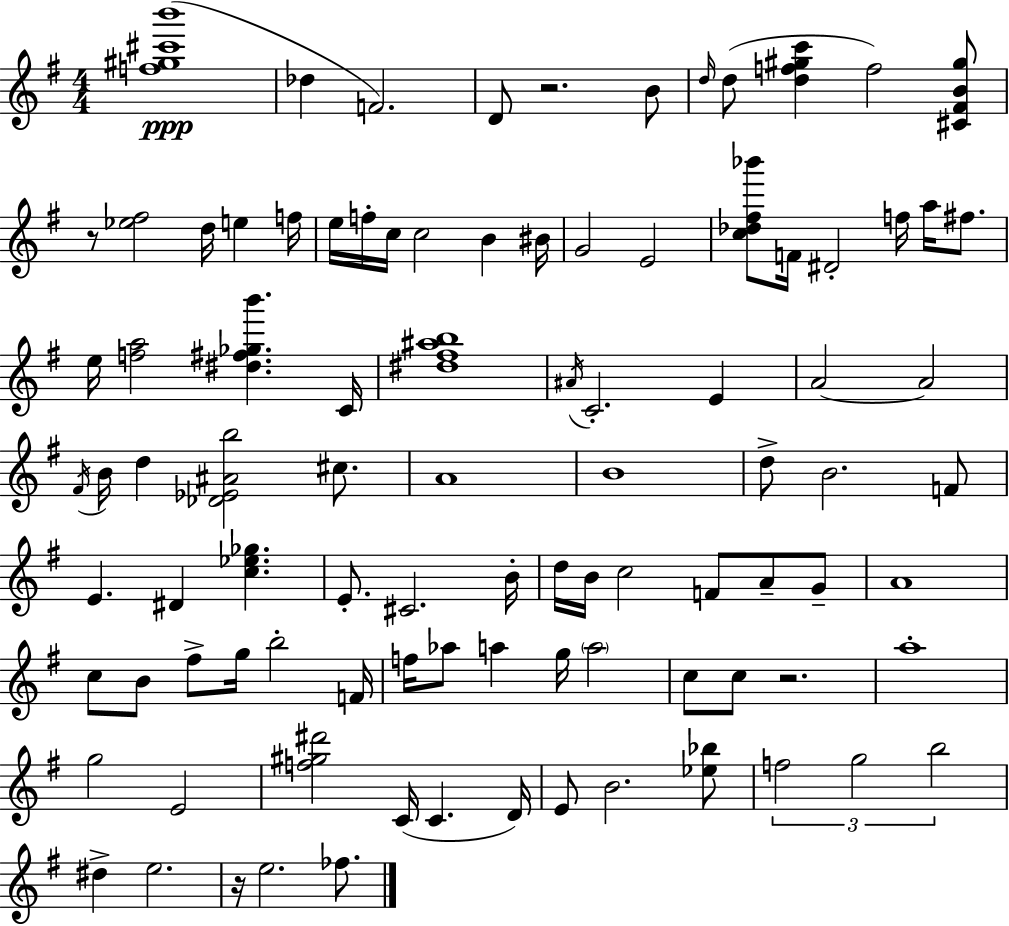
X:1
T:
M:4/4
L:1/8
K:Em
(!ppp![=f^g^c'b']8 | _d2 =F6) | D z6 B | {d/2} (d [d=f^gc']2 =f4) [^C^FB^g] |
z [_ef]4 d/2 =e2 =f/2 | e/2 .=f/2 c/2 c4 B2 ^B/2 | G4 E4 | [c_df_b'] =F/2 .^D4 =f/2 a/2 ^f3/2 |
e/2 [=fa]4 [^d^f_gb']3 C/2 | [^df^ab]8 | {/^A/2} .C6 E2 | A4- A4 |
{/F/2} B/2 d2 [_D_E^Ab]4 ^c3/2 | A8 | B8 | !accent!d B6 =F |
E3 ^D2 [c_e_g]3 | .E3/2 ^C6 .B/2 | d/2 B/2 c4 =F !tenuto!A !tenuto!G | A8 |
c B !accent!f g/2 .b4 =F/2 | =f/2 _a =a2 g/2 =a4 | c c z6 | .a8 |
g4 E4 | [=f^g^d']4 (C/2 C3 =D/2) | E B6 [_e_b] | (3=f4 g4 b4 |
!accent!^d2 e6 | z/2 e6 _f3/2 |]